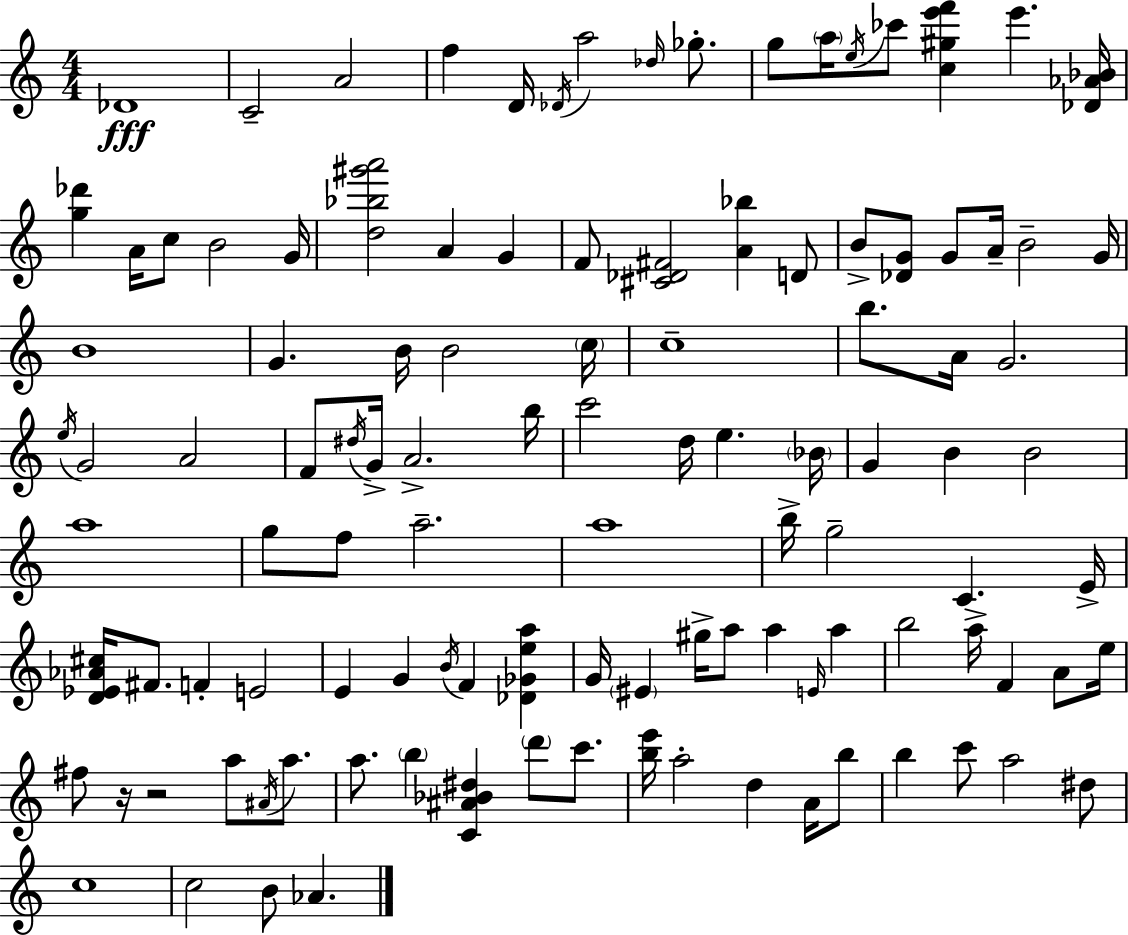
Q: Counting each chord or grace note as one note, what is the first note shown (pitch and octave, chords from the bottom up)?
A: Db4